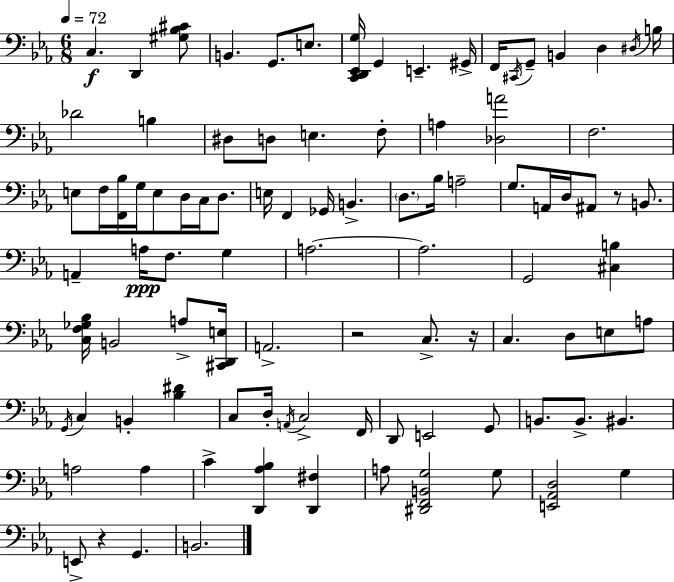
{
  \clef bass
  \numericTimeSignature
  \time 6/8
  \key ees \major
  \tempo 4 = 72
  c4.\f d,4 <gis bes cis'>8 | b,4. g,8. e8. | <c, d, ees, g>16 g,4 e,4.-- gis,16-> | f,16 \acciaccatura { cis,16 } g,8-- b,4 d4 \acciaccatura { dis16 } b16 | \break des'2 b4 | dis8 d8 e4. f8-. | a4 <des a'>2 | f2. | \break e8 f16 <f, bes>16 g16 e8 d16 c16 d8. | e16 f,4 ges,16 b,4.-> | \parenthesize d8. bes16 a2-- | g8. a,16 d16 ais,8 r8 b,8. | \break a,4-- a16\ppp f8. g4 | a2.~ | a2. | g,2 <cis b>4 | \break <c f ges bes>16 b,2 a8-> <cis, d, e>16 | a,2.-> | r2 c8.-> r16 | c4. d8 e8 a8 | \break \acciaccatura { g,16 } c4 b,4-. <bes dis'>4 | c8 d16-. \acciaccatura { a,16 } c2-> f,16 | d,8 e,2 g,8 | b,8. b,8.-> bis,4. | \break a2 a4 | c'4-> <d, aes bes>4 <d, fis>4 | a8 <dis, f, b, g>2 g8 | <e, aes, d>2 g4 | \break e,8-> r4 g,4. | b,2. | \bar "|."
}